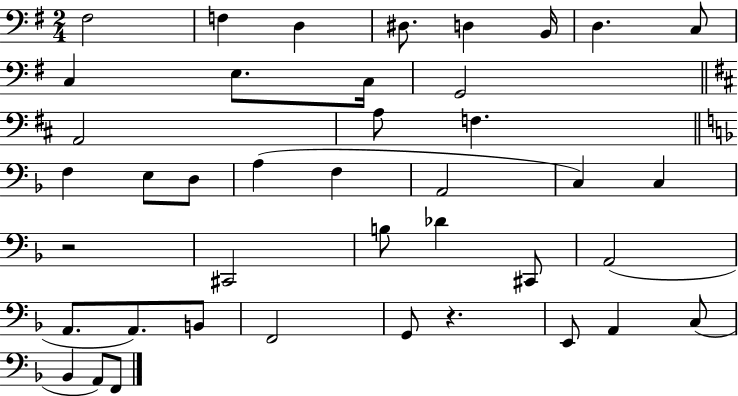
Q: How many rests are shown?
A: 2